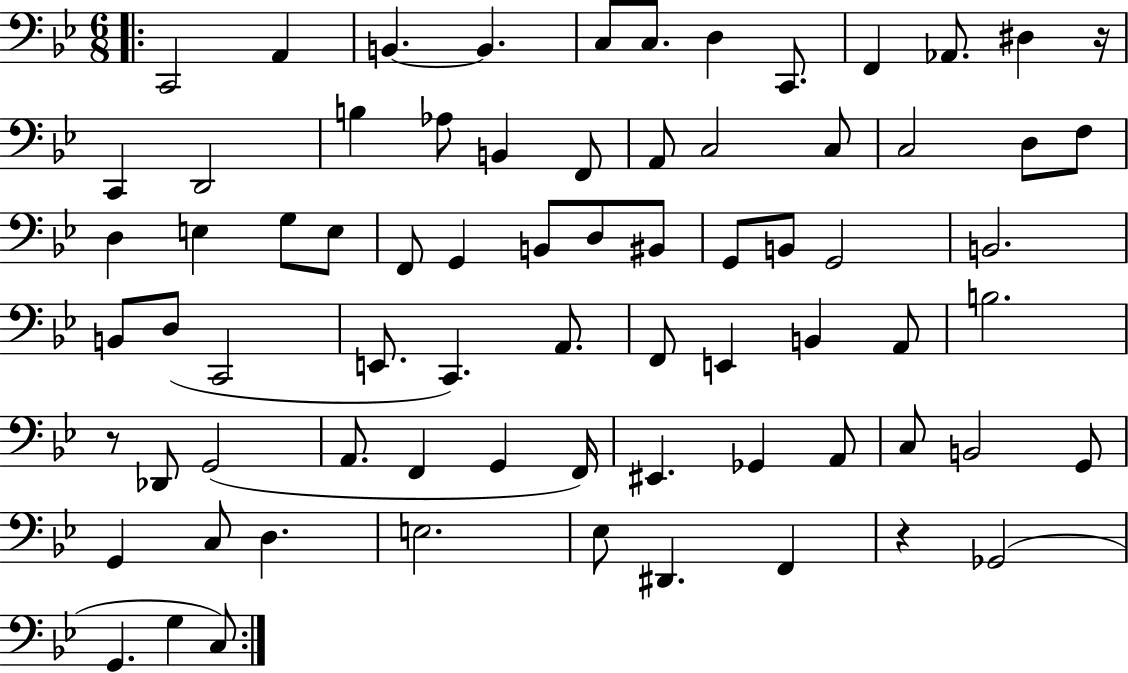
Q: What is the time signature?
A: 6/8